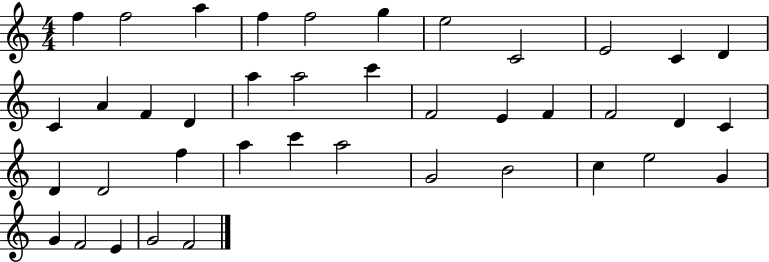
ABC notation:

X:1
T:
M:4/4
L:1/8
K:C
f2 f4 a2 | f2 f4 g2 | e4 C4 | E4 C2 D2 |
C2 A2 F2 D2 | a2 a4 c'2 | F4 E2 F2 | F4 D2 C2 |
D2 D4 f2 | a2 c'2 a4 | G4 B4 | c2 e4 G2 |
G2 F4 E2 | G4 F4 |]